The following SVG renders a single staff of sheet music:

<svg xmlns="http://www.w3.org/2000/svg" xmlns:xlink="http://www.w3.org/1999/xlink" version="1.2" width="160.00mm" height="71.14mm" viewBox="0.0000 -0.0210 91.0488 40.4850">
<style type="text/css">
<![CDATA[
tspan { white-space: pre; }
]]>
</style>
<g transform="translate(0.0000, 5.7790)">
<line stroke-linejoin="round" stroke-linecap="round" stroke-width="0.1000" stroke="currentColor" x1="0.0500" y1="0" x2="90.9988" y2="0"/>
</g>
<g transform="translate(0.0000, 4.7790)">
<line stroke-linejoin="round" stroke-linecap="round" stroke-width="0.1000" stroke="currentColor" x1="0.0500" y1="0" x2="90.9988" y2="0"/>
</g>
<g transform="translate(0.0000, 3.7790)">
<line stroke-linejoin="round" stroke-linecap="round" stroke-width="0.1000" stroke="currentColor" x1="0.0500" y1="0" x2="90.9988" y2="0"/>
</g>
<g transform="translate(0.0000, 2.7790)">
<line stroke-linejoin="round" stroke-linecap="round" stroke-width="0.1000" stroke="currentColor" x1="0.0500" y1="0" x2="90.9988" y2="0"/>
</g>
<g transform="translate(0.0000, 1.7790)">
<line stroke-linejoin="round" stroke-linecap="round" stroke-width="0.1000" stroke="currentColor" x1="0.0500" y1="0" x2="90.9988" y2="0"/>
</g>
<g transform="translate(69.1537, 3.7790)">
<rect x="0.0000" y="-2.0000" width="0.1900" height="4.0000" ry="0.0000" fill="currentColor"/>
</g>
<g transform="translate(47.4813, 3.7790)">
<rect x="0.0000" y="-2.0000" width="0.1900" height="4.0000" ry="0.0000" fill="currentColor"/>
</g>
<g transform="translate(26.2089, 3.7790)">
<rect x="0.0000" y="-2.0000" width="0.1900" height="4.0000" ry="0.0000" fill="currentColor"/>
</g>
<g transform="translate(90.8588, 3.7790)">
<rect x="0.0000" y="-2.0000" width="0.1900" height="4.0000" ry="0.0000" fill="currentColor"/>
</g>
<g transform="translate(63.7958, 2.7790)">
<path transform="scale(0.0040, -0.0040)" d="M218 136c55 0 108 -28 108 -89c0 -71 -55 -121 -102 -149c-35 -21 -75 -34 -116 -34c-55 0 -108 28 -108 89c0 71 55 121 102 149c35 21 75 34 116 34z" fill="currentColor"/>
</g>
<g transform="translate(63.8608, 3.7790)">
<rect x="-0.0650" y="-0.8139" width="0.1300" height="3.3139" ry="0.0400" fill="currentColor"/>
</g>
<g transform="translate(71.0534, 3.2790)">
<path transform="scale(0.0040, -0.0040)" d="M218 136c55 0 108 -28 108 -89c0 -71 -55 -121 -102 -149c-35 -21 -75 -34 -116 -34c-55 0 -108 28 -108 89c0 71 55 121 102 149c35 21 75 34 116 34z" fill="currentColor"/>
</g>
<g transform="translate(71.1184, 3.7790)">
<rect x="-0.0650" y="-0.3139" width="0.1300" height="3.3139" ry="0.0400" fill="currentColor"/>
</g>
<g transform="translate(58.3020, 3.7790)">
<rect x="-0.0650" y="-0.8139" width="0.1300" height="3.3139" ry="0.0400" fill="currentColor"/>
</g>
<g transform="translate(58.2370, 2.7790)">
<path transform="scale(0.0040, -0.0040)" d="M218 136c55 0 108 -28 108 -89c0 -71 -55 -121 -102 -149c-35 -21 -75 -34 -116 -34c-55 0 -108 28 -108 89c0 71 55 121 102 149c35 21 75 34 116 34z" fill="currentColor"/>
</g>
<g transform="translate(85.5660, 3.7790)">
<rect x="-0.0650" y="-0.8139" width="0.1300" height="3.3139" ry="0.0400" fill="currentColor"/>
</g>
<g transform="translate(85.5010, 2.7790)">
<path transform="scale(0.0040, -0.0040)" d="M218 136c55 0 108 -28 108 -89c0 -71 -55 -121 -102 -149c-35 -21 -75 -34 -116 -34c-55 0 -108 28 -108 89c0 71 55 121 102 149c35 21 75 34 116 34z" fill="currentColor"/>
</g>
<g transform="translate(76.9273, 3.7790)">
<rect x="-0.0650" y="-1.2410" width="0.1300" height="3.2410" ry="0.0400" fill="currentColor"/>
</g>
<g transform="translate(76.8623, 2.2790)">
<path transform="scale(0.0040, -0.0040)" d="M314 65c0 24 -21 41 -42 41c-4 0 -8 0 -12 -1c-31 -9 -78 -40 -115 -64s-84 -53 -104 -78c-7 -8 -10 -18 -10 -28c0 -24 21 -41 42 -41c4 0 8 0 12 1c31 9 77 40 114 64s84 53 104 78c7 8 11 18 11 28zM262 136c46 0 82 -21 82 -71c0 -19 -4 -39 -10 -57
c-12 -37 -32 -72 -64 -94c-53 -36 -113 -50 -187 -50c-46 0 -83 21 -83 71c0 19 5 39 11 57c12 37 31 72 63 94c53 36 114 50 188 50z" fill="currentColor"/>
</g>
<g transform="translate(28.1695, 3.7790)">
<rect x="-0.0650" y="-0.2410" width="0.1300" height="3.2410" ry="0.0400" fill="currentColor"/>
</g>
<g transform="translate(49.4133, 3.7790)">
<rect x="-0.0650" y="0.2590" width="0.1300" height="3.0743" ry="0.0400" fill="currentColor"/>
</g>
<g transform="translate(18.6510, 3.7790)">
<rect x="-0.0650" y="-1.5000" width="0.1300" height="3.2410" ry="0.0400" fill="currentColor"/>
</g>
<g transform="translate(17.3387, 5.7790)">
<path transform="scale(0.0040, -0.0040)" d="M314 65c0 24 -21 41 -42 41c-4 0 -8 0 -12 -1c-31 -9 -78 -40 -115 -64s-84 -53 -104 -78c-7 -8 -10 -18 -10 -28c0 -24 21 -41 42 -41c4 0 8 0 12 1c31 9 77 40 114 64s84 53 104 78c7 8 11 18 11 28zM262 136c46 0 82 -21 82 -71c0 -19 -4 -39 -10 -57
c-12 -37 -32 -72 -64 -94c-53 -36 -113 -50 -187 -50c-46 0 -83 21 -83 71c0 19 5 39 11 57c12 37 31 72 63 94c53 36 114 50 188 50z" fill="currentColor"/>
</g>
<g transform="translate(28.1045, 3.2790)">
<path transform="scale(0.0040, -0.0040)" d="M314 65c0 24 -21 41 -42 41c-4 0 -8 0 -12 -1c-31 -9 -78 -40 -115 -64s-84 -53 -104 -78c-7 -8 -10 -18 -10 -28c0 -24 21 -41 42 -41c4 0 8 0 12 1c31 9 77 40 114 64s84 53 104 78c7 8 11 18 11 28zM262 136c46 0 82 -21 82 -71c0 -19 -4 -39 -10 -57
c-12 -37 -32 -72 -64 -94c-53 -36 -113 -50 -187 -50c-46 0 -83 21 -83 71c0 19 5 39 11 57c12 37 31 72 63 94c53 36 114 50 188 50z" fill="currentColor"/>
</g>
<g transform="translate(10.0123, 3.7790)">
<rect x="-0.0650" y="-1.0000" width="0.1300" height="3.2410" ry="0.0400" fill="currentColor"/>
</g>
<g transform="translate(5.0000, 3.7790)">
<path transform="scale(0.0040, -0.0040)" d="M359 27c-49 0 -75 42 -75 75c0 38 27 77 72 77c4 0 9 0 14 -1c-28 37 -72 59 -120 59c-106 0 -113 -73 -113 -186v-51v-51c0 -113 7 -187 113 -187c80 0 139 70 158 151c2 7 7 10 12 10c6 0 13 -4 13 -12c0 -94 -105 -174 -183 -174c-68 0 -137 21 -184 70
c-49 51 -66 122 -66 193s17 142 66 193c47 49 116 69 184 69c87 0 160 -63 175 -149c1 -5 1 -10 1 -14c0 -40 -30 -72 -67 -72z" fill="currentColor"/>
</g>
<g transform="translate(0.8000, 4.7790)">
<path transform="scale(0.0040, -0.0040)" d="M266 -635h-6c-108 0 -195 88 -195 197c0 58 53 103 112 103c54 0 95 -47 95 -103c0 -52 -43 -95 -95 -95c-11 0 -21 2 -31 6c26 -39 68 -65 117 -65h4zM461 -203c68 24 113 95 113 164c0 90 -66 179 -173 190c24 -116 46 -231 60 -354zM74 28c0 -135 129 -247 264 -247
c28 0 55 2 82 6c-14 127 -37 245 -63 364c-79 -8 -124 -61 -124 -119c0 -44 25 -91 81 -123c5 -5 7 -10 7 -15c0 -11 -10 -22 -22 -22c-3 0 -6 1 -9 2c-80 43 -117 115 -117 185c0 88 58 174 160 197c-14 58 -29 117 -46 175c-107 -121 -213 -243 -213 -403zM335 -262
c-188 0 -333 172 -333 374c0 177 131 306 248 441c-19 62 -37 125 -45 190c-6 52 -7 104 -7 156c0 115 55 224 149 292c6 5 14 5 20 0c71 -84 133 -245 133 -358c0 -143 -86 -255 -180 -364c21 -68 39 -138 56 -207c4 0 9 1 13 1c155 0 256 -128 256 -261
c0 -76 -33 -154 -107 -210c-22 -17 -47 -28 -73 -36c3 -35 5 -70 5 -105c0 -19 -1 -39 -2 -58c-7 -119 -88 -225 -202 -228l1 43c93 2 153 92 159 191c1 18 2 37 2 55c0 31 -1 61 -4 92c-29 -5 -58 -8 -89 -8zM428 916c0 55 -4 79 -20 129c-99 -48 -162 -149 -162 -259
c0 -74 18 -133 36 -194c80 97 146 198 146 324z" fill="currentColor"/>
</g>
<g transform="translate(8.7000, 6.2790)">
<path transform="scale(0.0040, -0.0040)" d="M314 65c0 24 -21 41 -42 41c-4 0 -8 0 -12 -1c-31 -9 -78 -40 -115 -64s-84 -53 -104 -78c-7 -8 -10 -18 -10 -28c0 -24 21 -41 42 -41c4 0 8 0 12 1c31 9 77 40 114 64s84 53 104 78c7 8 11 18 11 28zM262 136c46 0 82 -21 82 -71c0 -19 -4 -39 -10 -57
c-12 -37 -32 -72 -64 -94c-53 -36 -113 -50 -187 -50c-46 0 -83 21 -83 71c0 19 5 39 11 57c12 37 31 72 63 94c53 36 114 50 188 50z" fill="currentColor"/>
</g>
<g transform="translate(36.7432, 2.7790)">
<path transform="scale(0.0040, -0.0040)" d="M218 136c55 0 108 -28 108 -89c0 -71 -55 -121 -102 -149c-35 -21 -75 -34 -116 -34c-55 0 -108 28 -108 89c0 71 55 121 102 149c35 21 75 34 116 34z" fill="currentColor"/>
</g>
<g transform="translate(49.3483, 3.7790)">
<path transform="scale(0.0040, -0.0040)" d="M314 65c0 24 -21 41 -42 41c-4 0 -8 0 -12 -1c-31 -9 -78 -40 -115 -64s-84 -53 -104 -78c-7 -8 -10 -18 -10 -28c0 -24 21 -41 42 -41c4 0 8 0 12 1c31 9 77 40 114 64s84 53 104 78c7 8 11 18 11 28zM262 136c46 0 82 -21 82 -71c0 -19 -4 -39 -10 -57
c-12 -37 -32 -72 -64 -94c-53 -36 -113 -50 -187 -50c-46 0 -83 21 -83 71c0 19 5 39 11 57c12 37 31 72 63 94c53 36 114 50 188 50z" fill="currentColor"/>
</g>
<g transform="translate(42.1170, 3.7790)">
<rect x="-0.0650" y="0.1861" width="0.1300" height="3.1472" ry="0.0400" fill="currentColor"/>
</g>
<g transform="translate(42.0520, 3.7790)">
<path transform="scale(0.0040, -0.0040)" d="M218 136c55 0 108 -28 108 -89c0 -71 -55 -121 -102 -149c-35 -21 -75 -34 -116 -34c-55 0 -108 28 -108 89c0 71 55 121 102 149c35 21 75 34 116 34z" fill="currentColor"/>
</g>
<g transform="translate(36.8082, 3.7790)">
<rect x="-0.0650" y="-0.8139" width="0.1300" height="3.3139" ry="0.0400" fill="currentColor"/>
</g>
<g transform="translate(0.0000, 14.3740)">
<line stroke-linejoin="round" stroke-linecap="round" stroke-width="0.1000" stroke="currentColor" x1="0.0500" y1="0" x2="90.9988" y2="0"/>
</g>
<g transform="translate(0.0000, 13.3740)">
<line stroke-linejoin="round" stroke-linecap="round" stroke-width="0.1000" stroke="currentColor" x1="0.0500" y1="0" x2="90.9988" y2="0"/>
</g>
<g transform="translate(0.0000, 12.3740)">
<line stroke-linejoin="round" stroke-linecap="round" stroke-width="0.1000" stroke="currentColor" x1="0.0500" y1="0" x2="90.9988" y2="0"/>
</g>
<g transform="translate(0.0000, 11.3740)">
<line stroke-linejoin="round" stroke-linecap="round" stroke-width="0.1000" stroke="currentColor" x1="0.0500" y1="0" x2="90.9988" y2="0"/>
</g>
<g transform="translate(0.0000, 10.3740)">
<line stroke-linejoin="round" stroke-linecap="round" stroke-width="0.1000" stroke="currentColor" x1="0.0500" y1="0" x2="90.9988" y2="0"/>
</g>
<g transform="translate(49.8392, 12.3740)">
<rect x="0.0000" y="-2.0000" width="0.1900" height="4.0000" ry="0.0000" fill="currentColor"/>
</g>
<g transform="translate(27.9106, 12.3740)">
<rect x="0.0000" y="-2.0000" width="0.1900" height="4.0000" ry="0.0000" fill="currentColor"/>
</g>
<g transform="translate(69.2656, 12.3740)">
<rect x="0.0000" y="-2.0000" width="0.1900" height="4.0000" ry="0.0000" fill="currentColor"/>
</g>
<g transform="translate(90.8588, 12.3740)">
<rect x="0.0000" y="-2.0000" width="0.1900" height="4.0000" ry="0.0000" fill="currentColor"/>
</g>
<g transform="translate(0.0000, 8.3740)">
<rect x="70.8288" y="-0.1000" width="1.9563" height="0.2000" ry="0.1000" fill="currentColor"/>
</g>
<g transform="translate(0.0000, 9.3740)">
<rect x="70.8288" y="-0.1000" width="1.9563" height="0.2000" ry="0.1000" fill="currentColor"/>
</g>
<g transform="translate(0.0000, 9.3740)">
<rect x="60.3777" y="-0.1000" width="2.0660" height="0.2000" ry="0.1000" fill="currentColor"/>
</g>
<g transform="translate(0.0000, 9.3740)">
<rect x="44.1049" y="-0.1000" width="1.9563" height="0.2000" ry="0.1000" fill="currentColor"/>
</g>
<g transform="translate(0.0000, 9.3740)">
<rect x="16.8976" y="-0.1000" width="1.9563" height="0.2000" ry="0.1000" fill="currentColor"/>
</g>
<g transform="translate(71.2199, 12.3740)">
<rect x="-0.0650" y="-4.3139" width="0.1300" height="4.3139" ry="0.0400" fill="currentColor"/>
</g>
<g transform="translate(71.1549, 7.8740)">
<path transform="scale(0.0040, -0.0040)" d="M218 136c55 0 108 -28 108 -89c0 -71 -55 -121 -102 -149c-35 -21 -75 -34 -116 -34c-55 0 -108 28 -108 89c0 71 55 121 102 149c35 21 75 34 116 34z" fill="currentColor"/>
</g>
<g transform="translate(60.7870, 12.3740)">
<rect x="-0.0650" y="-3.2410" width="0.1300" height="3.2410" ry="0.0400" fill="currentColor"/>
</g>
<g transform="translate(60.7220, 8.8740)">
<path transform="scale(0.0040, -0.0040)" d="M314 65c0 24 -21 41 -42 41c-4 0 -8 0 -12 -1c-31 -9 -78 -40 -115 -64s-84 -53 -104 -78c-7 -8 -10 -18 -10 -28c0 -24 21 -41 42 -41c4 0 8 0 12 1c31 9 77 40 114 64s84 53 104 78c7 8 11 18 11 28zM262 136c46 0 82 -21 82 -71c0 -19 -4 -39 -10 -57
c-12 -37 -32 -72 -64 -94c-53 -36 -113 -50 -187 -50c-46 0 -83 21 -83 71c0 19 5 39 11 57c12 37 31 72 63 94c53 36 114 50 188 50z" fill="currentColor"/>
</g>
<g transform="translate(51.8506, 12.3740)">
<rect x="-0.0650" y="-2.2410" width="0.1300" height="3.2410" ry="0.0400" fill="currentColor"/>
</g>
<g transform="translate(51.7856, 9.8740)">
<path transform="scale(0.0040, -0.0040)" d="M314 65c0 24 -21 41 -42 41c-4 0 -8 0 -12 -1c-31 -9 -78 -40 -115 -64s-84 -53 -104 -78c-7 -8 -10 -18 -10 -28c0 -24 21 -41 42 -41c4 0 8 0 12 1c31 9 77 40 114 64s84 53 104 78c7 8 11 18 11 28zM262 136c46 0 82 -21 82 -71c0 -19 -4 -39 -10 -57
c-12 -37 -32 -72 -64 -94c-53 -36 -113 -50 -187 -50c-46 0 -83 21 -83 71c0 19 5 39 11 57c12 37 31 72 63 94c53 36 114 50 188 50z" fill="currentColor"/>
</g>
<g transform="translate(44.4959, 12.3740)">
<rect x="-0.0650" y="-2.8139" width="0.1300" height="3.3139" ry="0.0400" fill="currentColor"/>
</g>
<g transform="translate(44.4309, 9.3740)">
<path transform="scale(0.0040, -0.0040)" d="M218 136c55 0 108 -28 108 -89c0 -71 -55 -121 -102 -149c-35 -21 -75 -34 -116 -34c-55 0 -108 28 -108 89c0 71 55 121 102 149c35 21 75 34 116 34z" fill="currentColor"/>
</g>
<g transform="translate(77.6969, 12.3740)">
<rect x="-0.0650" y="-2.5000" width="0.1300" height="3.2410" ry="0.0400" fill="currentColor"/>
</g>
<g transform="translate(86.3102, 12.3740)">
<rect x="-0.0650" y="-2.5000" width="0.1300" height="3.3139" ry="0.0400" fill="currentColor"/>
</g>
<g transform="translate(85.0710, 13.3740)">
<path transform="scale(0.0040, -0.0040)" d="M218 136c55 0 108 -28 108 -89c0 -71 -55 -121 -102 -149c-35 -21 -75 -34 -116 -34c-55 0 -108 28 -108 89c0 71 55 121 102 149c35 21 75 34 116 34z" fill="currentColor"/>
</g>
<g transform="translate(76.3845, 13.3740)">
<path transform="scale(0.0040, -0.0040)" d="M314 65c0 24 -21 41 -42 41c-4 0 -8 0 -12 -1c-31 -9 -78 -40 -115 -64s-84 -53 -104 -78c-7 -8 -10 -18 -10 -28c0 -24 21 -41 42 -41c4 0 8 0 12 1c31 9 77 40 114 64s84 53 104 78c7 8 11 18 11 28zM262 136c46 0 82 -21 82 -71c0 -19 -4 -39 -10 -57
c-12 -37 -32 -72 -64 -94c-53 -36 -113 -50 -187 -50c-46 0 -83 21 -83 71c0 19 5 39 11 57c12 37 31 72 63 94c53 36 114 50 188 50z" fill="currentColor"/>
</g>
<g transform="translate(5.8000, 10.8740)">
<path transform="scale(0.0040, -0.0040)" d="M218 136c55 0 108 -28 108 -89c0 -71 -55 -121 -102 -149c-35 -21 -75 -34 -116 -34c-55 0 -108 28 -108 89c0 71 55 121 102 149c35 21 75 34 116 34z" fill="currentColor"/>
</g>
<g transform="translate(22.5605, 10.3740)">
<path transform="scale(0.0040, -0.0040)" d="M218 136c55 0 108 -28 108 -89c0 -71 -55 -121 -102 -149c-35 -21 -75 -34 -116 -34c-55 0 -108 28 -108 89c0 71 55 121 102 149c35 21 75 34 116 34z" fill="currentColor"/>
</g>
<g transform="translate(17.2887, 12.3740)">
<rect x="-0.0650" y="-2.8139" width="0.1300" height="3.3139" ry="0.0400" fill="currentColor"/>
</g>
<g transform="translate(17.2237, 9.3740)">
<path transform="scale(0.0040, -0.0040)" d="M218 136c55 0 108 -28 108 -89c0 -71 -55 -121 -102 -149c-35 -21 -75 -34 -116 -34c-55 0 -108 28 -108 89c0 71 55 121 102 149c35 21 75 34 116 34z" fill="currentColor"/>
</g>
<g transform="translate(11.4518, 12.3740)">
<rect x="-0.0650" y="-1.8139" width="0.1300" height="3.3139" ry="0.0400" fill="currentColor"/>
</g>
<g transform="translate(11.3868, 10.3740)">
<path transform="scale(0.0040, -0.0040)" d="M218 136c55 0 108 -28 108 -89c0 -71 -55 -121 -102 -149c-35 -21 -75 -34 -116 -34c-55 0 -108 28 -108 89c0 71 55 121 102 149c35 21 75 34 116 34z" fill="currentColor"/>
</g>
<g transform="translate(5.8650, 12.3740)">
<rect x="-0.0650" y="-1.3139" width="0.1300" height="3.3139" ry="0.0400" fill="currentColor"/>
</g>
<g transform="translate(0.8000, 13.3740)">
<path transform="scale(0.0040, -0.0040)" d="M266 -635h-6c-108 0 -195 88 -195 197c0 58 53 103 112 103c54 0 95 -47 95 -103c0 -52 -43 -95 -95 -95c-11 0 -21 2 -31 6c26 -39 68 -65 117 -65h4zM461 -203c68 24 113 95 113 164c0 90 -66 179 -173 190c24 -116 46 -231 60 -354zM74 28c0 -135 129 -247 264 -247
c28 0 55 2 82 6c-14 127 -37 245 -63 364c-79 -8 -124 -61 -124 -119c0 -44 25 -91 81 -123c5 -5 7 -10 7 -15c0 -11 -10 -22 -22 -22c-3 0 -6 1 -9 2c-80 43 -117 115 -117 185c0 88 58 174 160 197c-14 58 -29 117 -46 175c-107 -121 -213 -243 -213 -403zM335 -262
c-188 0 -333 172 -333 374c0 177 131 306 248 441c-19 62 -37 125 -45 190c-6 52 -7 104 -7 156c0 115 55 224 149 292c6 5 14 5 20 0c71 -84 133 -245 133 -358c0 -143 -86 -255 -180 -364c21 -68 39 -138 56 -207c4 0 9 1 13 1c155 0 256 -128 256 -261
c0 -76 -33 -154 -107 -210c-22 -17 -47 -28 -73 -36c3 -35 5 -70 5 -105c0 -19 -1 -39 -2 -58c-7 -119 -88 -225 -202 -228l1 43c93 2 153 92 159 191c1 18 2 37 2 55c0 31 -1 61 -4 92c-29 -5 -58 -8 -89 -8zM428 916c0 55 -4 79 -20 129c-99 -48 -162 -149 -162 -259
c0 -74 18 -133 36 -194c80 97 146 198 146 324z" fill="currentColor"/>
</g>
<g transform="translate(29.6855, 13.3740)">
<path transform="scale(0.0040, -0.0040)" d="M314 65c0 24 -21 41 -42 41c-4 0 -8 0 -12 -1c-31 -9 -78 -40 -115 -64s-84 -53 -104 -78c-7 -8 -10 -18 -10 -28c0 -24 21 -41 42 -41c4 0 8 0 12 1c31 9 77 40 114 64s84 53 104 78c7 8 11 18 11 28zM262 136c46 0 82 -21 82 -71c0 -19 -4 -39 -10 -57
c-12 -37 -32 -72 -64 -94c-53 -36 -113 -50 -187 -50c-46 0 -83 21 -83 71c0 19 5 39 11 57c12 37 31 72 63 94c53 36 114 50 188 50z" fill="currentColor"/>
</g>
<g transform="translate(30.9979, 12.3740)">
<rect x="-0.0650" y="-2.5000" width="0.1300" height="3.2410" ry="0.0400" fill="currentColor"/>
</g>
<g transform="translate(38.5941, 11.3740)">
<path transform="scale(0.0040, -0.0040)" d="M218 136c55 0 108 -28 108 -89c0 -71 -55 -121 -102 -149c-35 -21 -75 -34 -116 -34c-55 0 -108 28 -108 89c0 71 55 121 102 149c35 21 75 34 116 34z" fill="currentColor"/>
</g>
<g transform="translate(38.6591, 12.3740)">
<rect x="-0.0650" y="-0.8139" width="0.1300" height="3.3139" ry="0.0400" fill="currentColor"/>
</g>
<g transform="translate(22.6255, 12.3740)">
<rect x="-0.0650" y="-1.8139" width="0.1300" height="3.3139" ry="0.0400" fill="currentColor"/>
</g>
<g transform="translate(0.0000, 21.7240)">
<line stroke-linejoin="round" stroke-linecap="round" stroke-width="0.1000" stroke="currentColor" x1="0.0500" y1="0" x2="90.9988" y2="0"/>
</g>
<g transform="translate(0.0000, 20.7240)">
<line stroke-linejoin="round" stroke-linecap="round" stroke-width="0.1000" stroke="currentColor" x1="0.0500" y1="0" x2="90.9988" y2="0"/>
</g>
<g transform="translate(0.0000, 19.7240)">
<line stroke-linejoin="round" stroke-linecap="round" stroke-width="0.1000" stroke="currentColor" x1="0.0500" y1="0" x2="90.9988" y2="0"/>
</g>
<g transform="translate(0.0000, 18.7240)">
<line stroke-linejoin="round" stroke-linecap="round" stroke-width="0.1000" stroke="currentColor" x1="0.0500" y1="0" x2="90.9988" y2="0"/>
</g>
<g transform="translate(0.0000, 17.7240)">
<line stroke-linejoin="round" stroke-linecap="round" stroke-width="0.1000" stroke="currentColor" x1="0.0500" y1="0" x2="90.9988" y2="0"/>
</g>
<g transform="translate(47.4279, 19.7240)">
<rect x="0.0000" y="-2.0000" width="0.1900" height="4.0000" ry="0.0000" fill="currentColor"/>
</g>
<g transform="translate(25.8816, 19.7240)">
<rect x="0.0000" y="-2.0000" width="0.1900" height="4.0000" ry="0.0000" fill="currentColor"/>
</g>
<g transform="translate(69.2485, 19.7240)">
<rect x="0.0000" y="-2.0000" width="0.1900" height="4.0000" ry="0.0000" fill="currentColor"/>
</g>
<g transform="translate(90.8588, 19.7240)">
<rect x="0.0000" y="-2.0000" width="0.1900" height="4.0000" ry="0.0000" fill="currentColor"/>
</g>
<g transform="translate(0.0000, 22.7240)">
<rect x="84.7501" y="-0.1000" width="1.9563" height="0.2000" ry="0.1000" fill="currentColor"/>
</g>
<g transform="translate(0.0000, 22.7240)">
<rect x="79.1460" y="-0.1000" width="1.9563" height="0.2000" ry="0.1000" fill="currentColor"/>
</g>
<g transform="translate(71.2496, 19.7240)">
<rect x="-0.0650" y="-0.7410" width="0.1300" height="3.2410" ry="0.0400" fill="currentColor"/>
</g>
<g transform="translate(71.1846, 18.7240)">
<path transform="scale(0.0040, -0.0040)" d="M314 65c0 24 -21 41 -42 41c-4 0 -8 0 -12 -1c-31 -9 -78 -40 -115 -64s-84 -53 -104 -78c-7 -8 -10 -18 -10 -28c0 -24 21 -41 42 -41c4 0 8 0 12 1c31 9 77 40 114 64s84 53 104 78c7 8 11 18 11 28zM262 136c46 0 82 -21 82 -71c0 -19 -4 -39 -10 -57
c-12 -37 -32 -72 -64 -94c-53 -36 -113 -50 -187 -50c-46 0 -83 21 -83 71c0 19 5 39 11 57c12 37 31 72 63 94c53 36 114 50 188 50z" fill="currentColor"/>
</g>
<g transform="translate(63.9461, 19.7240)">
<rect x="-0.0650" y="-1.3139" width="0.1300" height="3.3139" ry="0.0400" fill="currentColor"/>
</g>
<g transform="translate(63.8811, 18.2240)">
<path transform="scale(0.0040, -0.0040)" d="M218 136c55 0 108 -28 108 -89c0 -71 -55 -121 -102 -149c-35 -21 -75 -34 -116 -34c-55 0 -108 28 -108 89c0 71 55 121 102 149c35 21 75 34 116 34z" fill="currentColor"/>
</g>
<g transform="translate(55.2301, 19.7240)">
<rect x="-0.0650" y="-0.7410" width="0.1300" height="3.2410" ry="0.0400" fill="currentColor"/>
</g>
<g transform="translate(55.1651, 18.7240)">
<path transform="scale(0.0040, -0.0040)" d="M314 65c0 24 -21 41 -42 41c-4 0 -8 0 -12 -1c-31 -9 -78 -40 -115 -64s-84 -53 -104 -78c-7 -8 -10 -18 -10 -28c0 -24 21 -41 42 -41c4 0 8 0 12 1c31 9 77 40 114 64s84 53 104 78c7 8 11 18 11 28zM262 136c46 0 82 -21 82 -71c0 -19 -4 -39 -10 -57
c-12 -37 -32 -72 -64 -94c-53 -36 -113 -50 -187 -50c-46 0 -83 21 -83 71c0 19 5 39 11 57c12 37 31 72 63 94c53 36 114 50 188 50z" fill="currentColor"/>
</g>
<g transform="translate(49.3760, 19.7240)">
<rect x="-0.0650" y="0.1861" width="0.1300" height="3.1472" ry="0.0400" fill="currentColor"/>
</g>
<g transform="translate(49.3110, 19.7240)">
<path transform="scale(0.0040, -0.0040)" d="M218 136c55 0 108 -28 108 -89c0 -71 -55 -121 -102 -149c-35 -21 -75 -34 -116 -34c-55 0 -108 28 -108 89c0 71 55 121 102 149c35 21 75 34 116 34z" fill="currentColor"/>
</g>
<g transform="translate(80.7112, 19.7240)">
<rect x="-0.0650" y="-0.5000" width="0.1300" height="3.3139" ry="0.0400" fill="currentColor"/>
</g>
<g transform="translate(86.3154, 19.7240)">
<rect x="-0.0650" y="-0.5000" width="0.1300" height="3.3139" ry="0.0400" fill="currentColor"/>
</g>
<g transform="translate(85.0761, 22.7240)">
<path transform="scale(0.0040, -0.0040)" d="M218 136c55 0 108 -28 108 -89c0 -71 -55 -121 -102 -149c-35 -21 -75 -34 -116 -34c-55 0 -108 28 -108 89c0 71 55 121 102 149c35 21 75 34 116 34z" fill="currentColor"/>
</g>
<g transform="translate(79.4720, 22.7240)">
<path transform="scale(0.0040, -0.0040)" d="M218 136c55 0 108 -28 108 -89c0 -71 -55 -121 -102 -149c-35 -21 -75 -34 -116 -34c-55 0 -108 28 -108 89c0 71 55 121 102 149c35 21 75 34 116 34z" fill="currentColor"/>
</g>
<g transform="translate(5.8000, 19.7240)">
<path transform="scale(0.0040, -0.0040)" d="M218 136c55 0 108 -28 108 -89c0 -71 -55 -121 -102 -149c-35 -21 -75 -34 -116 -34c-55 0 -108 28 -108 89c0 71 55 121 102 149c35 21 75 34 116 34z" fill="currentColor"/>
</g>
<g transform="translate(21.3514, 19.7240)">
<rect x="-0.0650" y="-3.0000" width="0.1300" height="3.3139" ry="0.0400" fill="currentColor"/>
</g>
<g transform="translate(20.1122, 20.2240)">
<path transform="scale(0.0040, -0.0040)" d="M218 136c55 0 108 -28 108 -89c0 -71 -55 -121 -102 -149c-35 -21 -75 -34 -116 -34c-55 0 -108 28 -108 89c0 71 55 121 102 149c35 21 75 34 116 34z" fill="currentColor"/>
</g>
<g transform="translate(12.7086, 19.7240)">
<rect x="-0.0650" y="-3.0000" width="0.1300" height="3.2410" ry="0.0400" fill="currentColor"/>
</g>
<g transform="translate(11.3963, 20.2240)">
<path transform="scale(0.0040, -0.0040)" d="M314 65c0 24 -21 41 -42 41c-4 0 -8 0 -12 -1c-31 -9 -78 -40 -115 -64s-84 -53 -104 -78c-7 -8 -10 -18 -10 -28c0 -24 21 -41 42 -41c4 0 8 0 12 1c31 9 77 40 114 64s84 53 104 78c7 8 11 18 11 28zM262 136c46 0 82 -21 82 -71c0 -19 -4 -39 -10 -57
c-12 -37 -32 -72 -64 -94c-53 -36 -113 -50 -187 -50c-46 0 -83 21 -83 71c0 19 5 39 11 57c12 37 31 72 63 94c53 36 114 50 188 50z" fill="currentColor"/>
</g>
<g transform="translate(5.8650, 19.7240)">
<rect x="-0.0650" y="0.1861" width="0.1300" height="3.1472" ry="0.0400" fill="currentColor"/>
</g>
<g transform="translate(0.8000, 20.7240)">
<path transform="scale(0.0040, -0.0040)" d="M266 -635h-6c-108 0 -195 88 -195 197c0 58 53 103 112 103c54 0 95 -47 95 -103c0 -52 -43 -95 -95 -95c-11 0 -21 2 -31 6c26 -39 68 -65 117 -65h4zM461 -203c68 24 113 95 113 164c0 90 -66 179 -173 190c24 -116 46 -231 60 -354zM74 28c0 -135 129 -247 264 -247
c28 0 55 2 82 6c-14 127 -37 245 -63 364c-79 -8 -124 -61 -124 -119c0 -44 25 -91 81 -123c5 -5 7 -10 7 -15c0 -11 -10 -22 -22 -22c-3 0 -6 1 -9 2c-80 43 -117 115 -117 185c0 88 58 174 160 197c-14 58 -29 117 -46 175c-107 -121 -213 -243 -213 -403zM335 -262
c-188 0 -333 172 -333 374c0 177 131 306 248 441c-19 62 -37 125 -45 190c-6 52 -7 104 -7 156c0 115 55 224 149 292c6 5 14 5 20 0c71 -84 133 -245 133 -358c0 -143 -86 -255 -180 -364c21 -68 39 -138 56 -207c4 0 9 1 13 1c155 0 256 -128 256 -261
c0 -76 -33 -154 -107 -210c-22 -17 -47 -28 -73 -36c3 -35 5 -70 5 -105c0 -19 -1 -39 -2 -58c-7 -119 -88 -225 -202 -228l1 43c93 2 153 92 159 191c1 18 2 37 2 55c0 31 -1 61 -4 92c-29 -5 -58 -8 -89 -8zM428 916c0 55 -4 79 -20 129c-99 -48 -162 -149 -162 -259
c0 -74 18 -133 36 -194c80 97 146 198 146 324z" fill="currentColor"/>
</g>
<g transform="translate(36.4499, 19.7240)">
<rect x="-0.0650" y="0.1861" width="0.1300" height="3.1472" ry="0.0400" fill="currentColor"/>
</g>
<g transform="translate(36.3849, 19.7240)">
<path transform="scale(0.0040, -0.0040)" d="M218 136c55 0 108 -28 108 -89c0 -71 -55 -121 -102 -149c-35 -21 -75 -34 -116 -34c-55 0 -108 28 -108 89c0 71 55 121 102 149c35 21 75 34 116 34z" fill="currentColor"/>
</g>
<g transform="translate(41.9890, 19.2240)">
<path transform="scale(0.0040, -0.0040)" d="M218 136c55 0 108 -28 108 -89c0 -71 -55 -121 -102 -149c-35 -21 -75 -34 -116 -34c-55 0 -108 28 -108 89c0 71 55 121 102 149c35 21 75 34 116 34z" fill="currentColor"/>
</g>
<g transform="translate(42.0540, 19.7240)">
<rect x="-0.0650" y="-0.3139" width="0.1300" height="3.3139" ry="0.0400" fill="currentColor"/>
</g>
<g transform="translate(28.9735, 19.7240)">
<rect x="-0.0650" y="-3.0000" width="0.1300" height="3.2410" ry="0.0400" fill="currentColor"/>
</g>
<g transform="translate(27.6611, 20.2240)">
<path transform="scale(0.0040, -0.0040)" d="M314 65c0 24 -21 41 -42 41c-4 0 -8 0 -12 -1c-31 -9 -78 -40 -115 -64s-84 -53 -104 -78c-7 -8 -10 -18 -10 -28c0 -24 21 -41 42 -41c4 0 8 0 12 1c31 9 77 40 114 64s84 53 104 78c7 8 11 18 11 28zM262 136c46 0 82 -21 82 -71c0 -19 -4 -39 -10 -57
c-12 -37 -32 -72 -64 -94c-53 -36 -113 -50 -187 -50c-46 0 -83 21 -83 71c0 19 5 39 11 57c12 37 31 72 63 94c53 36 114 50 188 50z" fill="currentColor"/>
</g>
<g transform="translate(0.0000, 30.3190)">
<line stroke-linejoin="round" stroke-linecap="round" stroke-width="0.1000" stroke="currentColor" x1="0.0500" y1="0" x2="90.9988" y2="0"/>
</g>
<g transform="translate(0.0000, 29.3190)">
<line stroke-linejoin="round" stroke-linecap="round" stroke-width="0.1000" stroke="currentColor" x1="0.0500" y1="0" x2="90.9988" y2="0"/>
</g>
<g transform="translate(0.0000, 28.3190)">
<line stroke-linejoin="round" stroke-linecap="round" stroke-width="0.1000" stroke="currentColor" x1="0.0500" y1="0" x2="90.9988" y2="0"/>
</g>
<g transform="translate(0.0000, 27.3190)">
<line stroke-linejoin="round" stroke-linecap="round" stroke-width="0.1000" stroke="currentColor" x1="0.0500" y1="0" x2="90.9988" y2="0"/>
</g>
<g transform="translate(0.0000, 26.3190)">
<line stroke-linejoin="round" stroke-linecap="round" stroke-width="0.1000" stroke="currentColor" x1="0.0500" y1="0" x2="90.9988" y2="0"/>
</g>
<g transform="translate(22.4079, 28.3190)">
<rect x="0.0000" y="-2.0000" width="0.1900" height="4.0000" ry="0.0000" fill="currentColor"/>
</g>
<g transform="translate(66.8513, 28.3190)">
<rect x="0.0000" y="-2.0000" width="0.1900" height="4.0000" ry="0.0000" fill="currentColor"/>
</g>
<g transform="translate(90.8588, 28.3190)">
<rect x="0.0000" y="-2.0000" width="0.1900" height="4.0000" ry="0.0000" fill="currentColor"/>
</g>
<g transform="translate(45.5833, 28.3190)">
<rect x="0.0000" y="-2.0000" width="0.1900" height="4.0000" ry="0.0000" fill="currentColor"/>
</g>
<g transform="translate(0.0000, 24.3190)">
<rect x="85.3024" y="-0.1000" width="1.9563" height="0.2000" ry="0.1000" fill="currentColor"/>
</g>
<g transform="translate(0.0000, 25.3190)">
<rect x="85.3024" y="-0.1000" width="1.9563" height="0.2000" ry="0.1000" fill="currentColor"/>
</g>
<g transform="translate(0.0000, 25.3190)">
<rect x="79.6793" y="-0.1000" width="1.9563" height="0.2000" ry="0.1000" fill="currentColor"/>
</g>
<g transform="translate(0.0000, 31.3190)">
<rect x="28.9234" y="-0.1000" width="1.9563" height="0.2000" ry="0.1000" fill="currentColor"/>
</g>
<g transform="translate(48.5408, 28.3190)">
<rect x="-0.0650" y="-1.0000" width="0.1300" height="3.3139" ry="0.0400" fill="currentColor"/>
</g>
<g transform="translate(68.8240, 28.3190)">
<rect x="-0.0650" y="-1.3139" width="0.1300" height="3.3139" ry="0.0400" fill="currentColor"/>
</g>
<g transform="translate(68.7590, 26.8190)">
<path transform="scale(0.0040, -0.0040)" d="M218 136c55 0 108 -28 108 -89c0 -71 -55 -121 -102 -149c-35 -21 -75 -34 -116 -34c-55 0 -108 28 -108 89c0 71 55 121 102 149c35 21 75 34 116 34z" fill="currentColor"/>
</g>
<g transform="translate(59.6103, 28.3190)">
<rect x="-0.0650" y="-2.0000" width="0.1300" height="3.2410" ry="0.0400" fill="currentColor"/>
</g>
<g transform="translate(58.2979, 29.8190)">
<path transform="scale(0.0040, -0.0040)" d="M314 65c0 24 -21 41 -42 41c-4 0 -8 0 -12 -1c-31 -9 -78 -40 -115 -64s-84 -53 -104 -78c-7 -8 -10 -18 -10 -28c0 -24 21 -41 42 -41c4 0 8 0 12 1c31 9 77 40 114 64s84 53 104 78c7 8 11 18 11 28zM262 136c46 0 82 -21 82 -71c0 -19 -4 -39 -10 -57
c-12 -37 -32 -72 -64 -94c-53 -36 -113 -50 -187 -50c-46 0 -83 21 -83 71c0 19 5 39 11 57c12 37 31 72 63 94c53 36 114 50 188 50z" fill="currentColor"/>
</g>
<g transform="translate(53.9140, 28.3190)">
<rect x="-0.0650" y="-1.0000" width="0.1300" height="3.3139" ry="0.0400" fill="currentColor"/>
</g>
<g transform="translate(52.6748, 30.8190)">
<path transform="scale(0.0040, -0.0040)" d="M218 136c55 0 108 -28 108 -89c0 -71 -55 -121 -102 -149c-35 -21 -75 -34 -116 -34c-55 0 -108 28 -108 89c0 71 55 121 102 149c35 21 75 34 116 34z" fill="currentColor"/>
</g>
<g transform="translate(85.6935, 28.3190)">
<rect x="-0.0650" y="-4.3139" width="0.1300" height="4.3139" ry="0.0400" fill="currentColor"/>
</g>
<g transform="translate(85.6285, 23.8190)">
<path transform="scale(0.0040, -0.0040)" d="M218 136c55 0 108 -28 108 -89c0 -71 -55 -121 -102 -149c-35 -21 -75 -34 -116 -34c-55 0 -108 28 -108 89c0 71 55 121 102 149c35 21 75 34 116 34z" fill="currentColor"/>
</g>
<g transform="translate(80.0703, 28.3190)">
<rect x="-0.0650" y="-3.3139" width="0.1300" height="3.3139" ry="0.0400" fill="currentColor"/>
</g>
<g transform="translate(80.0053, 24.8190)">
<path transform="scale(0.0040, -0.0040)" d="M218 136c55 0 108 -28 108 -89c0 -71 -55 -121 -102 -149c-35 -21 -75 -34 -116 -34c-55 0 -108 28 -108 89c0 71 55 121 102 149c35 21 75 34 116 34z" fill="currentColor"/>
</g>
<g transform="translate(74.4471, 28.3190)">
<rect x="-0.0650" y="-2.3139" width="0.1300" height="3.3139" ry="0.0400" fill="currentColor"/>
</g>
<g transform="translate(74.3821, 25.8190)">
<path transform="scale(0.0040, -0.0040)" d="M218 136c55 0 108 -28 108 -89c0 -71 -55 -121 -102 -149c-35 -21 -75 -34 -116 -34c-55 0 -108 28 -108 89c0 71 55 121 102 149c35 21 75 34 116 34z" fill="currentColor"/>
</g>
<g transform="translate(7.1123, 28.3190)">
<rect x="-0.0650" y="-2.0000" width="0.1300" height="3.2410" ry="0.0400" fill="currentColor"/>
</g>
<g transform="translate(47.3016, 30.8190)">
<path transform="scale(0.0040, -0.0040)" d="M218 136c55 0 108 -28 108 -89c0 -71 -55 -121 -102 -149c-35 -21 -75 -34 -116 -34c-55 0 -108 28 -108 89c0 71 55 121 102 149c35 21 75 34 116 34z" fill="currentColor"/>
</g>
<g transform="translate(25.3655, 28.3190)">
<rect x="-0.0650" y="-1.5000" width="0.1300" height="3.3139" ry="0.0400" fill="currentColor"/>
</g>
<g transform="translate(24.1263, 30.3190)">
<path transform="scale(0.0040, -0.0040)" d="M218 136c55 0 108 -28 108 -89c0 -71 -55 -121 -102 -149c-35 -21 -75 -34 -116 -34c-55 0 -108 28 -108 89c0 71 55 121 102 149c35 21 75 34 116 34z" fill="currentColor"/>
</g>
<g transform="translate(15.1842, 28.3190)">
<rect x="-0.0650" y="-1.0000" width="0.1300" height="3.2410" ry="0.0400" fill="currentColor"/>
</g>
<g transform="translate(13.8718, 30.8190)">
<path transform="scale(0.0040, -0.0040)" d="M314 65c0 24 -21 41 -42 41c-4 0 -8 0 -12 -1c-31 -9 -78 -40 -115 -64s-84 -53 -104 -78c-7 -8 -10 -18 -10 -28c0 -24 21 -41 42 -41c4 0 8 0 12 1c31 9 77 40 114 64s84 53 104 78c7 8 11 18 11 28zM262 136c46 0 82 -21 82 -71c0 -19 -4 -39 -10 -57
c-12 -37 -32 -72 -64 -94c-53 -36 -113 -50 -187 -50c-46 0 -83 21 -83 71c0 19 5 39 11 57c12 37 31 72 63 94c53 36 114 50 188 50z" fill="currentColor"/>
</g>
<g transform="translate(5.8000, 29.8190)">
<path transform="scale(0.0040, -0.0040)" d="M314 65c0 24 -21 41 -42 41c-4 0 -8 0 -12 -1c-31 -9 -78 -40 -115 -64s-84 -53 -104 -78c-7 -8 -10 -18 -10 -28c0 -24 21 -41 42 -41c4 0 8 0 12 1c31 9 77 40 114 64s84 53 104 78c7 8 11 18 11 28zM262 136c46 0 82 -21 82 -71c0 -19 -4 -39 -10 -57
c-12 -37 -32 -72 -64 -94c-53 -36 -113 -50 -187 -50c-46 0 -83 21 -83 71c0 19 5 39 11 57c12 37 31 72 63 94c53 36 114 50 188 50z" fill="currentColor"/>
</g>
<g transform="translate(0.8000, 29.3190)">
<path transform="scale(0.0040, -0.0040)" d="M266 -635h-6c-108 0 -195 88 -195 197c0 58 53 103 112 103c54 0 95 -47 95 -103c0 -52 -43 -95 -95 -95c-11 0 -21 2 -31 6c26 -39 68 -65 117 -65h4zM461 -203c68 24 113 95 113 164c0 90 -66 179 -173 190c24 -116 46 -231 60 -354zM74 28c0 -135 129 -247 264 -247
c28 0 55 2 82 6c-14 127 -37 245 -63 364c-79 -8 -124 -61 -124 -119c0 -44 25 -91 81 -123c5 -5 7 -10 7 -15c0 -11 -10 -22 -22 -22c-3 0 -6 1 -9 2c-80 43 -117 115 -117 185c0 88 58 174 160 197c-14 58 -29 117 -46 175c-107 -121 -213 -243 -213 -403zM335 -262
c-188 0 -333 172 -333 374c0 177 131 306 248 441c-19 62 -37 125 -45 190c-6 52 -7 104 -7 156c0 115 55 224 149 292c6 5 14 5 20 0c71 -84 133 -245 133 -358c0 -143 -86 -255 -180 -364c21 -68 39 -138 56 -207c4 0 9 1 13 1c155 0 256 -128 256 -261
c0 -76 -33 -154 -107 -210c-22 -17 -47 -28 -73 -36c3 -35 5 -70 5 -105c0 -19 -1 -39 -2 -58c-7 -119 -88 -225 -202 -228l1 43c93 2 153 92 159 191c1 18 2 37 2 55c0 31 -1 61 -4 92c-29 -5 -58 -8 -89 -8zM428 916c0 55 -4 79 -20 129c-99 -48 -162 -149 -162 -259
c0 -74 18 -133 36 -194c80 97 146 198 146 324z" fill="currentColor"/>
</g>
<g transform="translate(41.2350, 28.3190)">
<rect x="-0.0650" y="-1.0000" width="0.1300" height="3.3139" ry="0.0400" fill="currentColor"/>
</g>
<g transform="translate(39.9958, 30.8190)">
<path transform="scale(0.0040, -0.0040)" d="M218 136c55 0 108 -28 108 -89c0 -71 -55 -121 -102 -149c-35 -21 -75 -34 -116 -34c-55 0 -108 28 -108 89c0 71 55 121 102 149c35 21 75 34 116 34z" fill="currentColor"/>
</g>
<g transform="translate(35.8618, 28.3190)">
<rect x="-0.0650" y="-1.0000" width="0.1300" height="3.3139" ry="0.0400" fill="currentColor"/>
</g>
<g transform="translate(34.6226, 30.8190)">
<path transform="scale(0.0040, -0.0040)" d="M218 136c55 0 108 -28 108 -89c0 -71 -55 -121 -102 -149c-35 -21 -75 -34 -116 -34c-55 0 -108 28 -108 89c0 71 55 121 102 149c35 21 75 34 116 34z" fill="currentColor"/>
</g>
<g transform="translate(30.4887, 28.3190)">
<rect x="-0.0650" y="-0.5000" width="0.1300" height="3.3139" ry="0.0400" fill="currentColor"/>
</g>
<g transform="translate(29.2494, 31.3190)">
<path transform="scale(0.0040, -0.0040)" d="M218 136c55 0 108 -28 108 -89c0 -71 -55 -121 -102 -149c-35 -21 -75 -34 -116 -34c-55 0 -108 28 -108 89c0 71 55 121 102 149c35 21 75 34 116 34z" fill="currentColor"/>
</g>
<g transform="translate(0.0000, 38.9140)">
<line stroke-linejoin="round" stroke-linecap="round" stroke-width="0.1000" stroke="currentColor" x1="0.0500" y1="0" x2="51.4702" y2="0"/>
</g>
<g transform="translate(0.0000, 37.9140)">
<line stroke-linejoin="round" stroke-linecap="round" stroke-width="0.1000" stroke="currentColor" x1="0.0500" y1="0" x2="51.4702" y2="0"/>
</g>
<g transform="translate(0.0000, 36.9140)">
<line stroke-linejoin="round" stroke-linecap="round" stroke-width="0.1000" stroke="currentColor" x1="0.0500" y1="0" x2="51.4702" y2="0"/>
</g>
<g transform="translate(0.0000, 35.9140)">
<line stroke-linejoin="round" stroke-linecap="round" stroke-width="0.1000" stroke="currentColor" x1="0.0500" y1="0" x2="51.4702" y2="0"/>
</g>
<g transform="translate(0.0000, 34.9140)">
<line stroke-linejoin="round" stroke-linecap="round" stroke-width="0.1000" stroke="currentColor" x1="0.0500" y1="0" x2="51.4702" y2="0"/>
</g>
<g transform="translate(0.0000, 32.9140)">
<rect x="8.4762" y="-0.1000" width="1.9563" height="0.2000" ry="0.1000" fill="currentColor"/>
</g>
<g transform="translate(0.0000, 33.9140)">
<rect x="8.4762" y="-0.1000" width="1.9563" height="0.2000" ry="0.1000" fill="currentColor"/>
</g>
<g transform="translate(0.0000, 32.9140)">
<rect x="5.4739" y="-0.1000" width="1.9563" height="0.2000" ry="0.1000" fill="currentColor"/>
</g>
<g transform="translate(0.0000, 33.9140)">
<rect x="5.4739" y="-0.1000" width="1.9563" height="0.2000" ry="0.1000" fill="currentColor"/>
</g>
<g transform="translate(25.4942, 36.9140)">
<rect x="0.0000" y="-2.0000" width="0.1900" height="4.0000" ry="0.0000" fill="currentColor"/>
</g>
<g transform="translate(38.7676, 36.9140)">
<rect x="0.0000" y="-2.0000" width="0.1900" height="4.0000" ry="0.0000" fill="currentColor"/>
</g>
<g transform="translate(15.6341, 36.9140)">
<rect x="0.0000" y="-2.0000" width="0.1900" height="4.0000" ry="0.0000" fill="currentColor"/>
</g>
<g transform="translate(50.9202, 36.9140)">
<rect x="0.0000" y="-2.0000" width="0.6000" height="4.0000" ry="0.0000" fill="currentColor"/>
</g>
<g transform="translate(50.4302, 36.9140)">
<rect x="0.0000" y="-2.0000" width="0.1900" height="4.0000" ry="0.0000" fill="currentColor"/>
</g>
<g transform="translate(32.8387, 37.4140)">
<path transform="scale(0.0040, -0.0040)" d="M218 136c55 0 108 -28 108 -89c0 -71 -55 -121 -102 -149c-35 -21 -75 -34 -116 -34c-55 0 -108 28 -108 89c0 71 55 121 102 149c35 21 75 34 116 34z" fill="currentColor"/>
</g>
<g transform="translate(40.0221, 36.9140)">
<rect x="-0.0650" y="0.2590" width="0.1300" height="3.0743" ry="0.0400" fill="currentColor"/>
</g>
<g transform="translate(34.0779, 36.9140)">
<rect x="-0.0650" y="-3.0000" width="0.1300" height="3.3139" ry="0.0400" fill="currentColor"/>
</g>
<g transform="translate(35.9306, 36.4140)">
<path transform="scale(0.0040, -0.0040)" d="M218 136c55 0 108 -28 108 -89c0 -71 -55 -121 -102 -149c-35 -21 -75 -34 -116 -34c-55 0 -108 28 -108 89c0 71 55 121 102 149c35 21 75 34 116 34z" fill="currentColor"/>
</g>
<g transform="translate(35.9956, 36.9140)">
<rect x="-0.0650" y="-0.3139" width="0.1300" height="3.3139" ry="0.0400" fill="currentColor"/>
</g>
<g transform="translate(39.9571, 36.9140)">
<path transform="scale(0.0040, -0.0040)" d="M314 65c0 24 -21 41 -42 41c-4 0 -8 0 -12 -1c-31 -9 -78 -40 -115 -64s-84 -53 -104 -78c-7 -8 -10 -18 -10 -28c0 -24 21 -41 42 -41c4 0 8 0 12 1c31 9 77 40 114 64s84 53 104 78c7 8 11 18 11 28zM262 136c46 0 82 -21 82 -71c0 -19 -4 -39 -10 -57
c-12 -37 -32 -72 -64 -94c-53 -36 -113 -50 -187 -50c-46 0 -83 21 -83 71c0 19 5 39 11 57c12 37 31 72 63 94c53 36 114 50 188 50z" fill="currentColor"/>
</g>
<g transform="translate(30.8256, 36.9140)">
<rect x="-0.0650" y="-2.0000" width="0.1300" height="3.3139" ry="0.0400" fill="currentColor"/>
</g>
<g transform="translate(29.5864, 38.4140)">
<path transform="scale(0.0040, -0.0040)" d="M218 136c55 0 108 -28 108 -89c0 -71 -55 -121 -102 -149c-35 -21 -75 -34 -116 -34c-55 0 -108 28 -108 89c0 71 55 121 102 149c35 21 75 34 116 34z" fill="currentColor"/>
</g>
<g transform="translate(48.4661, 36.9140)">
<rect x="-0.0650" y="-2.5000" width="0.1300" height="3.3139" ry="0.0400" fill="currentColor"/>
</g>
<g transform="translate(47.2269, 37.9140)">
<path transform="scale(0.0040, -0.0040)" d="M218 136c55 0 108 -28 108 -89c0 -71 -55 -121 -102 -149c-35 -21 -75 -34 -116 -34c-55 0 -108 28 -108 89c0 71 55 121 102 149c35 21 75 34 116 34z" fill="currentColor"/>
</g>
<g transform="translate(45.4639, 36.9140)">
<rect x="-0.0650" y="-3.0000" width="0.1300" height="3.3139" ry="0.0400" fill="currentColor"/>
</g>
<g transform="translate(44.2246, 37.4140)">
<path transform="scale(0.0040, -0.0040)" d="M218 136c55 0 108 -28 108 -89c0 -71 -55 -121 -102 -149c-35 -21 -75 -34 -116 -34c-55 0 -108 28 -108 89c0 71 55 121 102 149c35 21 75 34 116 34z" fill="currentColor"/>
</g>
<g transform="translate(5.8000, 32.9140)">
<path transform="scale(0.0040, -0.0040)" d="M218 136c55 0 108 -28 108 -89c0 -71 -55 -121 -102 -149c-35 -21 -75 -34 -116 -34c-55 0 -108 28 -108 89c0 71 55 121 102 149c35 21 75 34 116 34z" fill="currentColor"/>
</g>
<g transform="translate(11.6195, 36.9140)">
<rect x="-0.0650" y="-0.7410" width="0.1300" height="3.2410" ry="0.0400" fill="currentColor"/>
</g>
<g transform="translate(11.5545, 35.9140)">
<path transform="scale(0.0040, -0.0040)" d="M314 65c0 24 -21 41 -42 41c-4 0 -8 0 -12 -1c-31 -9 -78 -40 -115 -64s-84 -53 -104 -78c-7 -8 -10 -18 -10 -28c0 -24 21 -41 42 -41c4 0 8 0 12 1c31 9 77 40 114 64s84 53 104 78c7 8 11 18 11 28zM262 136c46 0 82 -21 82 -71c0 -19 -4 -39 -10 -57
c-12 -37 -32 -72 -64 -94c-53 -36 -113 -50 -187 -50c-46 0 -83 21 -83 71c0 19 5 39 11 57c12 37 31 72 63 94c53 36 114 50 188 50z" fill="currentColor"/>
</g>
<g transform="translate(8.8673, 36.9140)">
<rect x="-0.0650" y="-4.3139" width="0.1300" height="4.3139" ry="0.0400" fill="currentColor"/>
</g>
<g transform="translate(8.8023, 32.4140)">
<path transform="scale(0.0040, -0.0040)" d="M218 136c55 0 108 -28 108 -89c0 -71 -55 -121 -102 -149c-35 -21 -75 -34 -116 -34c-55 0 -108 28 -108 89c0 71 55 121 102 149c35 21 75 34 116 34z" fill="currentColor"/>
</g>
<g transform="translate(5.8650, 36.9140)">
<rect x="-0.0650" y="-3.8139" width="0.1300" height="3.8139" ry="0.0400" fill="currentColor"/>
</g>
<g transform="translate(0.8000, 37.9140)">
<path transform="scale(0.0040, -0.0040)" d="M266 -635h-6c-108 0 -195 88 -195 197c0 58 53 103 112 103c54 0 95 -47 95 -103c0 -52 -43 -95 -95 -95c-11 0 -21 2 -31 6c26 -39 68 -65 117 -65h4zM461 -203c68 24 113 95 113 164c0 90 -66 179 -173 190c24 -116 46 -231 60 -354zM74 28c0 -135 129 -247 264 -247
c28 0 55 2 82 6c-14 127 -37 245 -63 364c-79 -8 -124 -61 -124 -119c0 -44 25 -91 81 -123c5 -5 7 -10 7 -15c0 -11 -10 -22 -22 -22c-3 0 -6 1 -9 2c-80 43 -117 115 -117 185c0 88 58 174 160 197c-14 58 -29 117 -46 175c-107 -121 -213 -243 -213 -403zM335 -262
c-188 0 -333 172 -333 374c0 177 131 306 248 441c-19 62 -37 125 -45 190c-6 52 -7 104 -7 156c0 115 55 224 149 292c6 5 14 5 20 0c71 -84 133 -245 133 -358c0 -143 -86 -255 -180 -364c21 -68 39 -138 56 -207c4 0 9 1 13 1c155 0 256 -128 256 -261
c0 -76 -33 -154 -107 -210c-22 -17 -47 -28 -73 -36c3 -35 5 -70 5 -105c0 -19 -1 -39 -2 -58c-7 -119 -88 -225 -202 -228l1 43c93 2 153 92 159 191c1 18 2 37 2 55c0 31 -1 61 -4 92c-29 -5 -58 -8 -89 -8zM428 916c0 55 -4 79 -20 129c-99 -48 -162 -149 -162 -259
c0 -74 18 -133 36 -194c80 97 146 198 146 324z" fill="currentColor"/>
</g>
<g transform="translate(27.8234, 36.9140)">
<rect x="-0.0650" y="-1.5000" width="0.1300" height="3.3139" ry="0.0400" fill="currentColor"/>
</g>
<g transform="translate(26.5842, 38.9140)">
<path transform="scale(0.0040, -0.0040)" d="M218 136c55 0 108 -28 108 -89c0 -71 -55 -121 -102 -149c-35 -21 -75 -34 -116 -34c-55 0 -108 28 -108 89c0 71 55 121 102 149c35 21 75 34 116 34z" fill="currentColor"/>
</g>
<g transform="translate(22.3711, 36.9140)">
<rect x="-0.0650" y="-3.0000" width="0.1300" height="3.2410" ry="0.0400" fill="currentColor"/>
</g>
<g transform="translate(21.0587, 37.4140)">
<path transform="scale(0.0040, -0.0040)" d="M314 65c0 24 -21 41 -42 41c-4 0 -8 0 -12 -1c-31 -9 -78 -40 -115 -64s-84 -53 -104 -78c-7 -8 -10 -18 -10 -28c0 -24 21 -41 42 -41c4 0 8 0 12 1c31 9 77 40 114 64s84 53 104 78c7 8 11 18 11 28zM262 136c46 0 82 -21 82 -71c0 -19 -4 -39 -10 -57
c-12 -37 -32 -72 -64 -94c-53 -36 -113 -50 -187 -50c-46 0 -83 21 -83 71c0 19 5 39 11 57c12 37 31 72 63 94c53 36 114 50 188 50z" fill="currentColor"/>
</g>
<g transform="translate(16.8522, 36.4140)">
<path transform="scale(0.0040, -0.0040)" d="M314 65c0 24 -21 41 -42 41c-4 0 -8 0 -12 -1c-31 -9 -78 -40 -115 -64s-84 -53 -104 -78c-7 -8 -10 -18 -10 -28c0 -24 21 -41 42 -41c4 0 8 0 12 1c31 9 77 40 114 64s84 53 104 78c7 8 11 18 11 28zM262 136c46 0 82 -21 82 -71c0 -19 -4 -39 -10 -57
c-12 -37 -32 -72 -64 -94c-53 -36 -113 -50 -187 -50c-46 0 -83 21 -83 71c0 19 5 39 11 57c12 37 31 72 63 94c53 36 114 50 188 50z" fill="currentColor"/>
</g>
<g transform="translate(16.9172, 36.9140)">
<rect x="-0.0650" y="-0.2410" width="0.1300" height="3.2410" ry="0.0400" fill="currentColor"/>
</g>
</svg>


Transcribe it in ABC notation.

X:1
T:
M:C
L:1/8
K:C
D4 E4 | c4 d2 B2 | B4 d2 d2 | c2 e4 d2 |
e2 f2 a2 f2 | G4 d2 a2 | g4 b4 | d'2 G4 G2 |
B2 A4 A2 | A4 B2 c2 | B2 d4 e2 | d4 C2 C2 |
F4 D4 | E2 C2 D2 D2 | D2 D2 F4 | e2 g2 b2 d'2 |
c'2 d'2 d4 | c4 A4 | E2 F2 A2 c2 | B4 A2 G2 |]